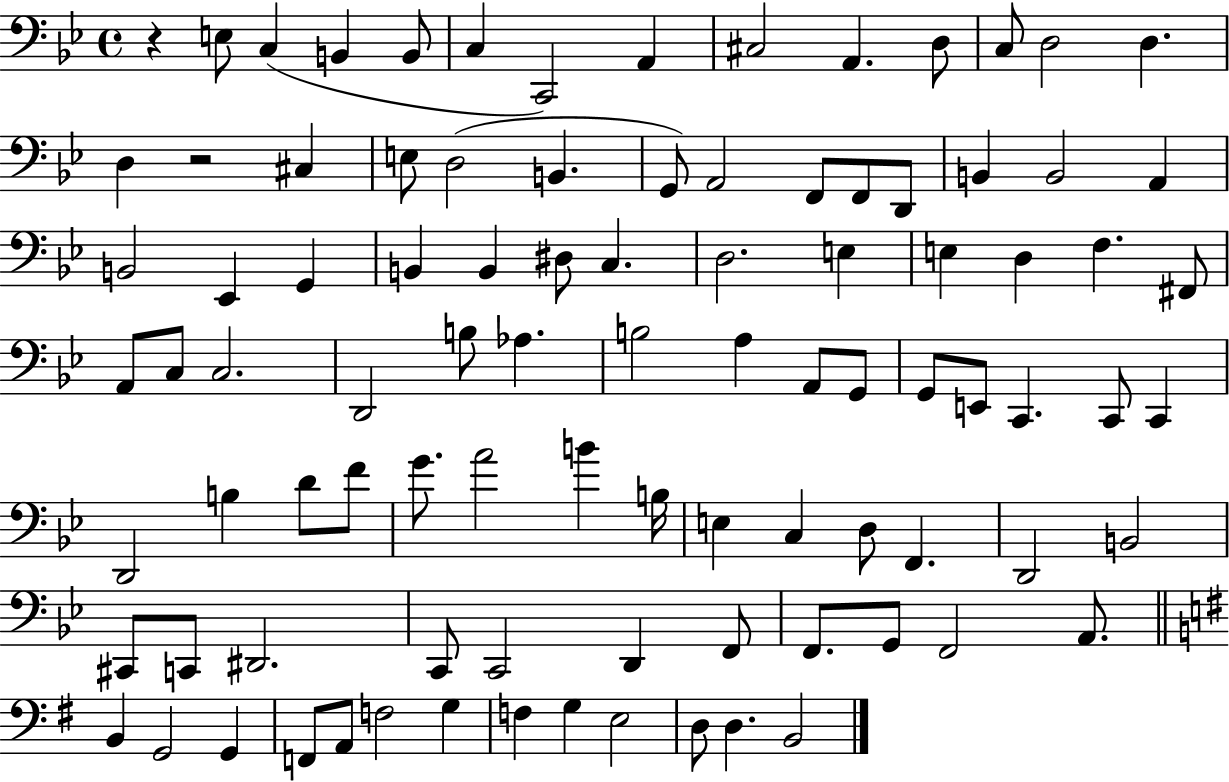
{
  \clef bass
  \time 4/4
  \defaultTimeSignature
  \key bes \major
  r4 e8 c4( b,4 b,8 | c4 c,2) a,4 | cis2 a,4. d8 | c8 d2 d4. | \break d4 r2 cis4 | e8 d2( b,4. | g,8) a,2 f,8 f,8 d,8 | b,4 b,2 a,4 | \break b,2 ees,4 g,4 | b,4 b,4 dis8 c4. | d2. e4 | e4 d4 f4. fis,8 | \break a,8 c8 c2. | d,2 b8 aes4. | b2 a4 a,8 g,8 | g,8 e,8 c,4. c,8 c,4 | \break d,2 b4 d'8 f'8 | g'8. a'2 b'4 b16 | e4 c4 d8 f,4. | d,2 b,2 | \break cis,8 c,8 dis,2. | c,8 c,2 d,4 f,8 | f,8. g,8 f,2 a,8. | \bar "||" \break \key e \minor b,4 g,2 g,4 | f,8 a,8 f2 g4 | f4 g4 e2 | d8 d4. b,2 | \break \bar "|."
}